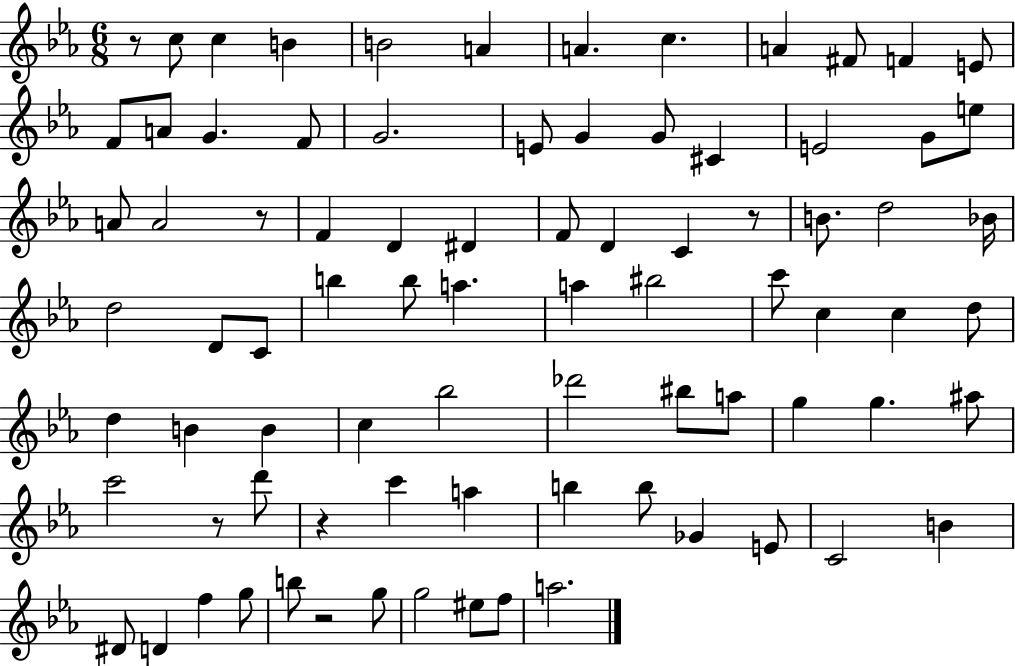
R/e C5/e C5/q B4/q B4/h A4/q A4/q. C5/q. A4/q F#4/e F4/q E4/e F4/e A4/e G4/q. F4/e G4/h. E4/e G4/q G4/e C#4/q E4/h G4/e E5/e A4/e A4/h R/e F4/q D4/q D#4/q F4/e D4/q C4/q R/e B4/e. D5/h Bb4/s D5/h D4/e C4/e B5/q B5/e A5/q. A5/q B#5/h C6/e C5/q C5/q D5/e D5/q B4/q B4/q C5/q Bb5/h Db6/h B#5/e A5/e G5/q G5/q. A#5/e C6/h R/e D6/e R/q C6/q A5/q B5/q B5/e Gb4/q E4/e C4/h B4/q D#4/e D4/q F5/q G5/e B5/e R/h G5/e G5/h E#5/e F5/e A5/h.